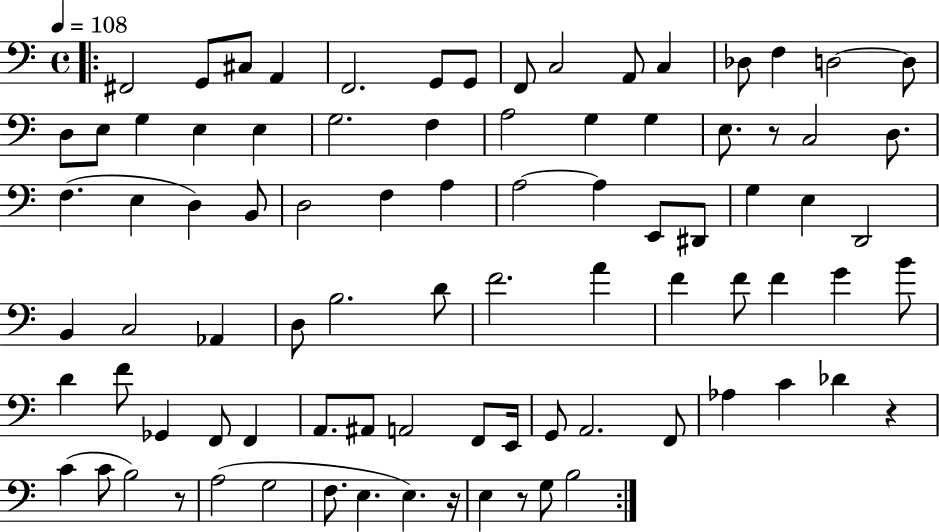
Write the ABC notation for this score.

X:1
T:
M:C
L:1/8
Q:1/4=108
K:C clef=bass
|: ^F,,4 G,, ^C, A,,2 | F,,6 G,, G,, | F,, C,4 A,, C,2 | _D, F,2 =D,4- =D, |
D, E, G,2 E,2 E,2 | G,6 F,2 | A,4 G,2 G,2 | E,3/2 z C,4 D,3/2 |
(F,3 E,2 D,2) B,, | D,4 F,2 A,2 | A,4- A,2 E,, ^D,, | G,2 E,2 D,,4 |
B,,2 C,4 _A,,2 | D, B,6 D | F6 A2 | F2 F F2 G2 B |
D2 F _G,,2 F,, F,,2 | A,,3/2 ^A,, =A,,4 F,, E,,/2 | G,, A,,6 F,, | _A,2 C2 _D2 z2 |
(C2 C B,4) z | (A,4 G,4 | F,3/2 E,3 E,3) z/2 | E,2 z G, B,4 :|